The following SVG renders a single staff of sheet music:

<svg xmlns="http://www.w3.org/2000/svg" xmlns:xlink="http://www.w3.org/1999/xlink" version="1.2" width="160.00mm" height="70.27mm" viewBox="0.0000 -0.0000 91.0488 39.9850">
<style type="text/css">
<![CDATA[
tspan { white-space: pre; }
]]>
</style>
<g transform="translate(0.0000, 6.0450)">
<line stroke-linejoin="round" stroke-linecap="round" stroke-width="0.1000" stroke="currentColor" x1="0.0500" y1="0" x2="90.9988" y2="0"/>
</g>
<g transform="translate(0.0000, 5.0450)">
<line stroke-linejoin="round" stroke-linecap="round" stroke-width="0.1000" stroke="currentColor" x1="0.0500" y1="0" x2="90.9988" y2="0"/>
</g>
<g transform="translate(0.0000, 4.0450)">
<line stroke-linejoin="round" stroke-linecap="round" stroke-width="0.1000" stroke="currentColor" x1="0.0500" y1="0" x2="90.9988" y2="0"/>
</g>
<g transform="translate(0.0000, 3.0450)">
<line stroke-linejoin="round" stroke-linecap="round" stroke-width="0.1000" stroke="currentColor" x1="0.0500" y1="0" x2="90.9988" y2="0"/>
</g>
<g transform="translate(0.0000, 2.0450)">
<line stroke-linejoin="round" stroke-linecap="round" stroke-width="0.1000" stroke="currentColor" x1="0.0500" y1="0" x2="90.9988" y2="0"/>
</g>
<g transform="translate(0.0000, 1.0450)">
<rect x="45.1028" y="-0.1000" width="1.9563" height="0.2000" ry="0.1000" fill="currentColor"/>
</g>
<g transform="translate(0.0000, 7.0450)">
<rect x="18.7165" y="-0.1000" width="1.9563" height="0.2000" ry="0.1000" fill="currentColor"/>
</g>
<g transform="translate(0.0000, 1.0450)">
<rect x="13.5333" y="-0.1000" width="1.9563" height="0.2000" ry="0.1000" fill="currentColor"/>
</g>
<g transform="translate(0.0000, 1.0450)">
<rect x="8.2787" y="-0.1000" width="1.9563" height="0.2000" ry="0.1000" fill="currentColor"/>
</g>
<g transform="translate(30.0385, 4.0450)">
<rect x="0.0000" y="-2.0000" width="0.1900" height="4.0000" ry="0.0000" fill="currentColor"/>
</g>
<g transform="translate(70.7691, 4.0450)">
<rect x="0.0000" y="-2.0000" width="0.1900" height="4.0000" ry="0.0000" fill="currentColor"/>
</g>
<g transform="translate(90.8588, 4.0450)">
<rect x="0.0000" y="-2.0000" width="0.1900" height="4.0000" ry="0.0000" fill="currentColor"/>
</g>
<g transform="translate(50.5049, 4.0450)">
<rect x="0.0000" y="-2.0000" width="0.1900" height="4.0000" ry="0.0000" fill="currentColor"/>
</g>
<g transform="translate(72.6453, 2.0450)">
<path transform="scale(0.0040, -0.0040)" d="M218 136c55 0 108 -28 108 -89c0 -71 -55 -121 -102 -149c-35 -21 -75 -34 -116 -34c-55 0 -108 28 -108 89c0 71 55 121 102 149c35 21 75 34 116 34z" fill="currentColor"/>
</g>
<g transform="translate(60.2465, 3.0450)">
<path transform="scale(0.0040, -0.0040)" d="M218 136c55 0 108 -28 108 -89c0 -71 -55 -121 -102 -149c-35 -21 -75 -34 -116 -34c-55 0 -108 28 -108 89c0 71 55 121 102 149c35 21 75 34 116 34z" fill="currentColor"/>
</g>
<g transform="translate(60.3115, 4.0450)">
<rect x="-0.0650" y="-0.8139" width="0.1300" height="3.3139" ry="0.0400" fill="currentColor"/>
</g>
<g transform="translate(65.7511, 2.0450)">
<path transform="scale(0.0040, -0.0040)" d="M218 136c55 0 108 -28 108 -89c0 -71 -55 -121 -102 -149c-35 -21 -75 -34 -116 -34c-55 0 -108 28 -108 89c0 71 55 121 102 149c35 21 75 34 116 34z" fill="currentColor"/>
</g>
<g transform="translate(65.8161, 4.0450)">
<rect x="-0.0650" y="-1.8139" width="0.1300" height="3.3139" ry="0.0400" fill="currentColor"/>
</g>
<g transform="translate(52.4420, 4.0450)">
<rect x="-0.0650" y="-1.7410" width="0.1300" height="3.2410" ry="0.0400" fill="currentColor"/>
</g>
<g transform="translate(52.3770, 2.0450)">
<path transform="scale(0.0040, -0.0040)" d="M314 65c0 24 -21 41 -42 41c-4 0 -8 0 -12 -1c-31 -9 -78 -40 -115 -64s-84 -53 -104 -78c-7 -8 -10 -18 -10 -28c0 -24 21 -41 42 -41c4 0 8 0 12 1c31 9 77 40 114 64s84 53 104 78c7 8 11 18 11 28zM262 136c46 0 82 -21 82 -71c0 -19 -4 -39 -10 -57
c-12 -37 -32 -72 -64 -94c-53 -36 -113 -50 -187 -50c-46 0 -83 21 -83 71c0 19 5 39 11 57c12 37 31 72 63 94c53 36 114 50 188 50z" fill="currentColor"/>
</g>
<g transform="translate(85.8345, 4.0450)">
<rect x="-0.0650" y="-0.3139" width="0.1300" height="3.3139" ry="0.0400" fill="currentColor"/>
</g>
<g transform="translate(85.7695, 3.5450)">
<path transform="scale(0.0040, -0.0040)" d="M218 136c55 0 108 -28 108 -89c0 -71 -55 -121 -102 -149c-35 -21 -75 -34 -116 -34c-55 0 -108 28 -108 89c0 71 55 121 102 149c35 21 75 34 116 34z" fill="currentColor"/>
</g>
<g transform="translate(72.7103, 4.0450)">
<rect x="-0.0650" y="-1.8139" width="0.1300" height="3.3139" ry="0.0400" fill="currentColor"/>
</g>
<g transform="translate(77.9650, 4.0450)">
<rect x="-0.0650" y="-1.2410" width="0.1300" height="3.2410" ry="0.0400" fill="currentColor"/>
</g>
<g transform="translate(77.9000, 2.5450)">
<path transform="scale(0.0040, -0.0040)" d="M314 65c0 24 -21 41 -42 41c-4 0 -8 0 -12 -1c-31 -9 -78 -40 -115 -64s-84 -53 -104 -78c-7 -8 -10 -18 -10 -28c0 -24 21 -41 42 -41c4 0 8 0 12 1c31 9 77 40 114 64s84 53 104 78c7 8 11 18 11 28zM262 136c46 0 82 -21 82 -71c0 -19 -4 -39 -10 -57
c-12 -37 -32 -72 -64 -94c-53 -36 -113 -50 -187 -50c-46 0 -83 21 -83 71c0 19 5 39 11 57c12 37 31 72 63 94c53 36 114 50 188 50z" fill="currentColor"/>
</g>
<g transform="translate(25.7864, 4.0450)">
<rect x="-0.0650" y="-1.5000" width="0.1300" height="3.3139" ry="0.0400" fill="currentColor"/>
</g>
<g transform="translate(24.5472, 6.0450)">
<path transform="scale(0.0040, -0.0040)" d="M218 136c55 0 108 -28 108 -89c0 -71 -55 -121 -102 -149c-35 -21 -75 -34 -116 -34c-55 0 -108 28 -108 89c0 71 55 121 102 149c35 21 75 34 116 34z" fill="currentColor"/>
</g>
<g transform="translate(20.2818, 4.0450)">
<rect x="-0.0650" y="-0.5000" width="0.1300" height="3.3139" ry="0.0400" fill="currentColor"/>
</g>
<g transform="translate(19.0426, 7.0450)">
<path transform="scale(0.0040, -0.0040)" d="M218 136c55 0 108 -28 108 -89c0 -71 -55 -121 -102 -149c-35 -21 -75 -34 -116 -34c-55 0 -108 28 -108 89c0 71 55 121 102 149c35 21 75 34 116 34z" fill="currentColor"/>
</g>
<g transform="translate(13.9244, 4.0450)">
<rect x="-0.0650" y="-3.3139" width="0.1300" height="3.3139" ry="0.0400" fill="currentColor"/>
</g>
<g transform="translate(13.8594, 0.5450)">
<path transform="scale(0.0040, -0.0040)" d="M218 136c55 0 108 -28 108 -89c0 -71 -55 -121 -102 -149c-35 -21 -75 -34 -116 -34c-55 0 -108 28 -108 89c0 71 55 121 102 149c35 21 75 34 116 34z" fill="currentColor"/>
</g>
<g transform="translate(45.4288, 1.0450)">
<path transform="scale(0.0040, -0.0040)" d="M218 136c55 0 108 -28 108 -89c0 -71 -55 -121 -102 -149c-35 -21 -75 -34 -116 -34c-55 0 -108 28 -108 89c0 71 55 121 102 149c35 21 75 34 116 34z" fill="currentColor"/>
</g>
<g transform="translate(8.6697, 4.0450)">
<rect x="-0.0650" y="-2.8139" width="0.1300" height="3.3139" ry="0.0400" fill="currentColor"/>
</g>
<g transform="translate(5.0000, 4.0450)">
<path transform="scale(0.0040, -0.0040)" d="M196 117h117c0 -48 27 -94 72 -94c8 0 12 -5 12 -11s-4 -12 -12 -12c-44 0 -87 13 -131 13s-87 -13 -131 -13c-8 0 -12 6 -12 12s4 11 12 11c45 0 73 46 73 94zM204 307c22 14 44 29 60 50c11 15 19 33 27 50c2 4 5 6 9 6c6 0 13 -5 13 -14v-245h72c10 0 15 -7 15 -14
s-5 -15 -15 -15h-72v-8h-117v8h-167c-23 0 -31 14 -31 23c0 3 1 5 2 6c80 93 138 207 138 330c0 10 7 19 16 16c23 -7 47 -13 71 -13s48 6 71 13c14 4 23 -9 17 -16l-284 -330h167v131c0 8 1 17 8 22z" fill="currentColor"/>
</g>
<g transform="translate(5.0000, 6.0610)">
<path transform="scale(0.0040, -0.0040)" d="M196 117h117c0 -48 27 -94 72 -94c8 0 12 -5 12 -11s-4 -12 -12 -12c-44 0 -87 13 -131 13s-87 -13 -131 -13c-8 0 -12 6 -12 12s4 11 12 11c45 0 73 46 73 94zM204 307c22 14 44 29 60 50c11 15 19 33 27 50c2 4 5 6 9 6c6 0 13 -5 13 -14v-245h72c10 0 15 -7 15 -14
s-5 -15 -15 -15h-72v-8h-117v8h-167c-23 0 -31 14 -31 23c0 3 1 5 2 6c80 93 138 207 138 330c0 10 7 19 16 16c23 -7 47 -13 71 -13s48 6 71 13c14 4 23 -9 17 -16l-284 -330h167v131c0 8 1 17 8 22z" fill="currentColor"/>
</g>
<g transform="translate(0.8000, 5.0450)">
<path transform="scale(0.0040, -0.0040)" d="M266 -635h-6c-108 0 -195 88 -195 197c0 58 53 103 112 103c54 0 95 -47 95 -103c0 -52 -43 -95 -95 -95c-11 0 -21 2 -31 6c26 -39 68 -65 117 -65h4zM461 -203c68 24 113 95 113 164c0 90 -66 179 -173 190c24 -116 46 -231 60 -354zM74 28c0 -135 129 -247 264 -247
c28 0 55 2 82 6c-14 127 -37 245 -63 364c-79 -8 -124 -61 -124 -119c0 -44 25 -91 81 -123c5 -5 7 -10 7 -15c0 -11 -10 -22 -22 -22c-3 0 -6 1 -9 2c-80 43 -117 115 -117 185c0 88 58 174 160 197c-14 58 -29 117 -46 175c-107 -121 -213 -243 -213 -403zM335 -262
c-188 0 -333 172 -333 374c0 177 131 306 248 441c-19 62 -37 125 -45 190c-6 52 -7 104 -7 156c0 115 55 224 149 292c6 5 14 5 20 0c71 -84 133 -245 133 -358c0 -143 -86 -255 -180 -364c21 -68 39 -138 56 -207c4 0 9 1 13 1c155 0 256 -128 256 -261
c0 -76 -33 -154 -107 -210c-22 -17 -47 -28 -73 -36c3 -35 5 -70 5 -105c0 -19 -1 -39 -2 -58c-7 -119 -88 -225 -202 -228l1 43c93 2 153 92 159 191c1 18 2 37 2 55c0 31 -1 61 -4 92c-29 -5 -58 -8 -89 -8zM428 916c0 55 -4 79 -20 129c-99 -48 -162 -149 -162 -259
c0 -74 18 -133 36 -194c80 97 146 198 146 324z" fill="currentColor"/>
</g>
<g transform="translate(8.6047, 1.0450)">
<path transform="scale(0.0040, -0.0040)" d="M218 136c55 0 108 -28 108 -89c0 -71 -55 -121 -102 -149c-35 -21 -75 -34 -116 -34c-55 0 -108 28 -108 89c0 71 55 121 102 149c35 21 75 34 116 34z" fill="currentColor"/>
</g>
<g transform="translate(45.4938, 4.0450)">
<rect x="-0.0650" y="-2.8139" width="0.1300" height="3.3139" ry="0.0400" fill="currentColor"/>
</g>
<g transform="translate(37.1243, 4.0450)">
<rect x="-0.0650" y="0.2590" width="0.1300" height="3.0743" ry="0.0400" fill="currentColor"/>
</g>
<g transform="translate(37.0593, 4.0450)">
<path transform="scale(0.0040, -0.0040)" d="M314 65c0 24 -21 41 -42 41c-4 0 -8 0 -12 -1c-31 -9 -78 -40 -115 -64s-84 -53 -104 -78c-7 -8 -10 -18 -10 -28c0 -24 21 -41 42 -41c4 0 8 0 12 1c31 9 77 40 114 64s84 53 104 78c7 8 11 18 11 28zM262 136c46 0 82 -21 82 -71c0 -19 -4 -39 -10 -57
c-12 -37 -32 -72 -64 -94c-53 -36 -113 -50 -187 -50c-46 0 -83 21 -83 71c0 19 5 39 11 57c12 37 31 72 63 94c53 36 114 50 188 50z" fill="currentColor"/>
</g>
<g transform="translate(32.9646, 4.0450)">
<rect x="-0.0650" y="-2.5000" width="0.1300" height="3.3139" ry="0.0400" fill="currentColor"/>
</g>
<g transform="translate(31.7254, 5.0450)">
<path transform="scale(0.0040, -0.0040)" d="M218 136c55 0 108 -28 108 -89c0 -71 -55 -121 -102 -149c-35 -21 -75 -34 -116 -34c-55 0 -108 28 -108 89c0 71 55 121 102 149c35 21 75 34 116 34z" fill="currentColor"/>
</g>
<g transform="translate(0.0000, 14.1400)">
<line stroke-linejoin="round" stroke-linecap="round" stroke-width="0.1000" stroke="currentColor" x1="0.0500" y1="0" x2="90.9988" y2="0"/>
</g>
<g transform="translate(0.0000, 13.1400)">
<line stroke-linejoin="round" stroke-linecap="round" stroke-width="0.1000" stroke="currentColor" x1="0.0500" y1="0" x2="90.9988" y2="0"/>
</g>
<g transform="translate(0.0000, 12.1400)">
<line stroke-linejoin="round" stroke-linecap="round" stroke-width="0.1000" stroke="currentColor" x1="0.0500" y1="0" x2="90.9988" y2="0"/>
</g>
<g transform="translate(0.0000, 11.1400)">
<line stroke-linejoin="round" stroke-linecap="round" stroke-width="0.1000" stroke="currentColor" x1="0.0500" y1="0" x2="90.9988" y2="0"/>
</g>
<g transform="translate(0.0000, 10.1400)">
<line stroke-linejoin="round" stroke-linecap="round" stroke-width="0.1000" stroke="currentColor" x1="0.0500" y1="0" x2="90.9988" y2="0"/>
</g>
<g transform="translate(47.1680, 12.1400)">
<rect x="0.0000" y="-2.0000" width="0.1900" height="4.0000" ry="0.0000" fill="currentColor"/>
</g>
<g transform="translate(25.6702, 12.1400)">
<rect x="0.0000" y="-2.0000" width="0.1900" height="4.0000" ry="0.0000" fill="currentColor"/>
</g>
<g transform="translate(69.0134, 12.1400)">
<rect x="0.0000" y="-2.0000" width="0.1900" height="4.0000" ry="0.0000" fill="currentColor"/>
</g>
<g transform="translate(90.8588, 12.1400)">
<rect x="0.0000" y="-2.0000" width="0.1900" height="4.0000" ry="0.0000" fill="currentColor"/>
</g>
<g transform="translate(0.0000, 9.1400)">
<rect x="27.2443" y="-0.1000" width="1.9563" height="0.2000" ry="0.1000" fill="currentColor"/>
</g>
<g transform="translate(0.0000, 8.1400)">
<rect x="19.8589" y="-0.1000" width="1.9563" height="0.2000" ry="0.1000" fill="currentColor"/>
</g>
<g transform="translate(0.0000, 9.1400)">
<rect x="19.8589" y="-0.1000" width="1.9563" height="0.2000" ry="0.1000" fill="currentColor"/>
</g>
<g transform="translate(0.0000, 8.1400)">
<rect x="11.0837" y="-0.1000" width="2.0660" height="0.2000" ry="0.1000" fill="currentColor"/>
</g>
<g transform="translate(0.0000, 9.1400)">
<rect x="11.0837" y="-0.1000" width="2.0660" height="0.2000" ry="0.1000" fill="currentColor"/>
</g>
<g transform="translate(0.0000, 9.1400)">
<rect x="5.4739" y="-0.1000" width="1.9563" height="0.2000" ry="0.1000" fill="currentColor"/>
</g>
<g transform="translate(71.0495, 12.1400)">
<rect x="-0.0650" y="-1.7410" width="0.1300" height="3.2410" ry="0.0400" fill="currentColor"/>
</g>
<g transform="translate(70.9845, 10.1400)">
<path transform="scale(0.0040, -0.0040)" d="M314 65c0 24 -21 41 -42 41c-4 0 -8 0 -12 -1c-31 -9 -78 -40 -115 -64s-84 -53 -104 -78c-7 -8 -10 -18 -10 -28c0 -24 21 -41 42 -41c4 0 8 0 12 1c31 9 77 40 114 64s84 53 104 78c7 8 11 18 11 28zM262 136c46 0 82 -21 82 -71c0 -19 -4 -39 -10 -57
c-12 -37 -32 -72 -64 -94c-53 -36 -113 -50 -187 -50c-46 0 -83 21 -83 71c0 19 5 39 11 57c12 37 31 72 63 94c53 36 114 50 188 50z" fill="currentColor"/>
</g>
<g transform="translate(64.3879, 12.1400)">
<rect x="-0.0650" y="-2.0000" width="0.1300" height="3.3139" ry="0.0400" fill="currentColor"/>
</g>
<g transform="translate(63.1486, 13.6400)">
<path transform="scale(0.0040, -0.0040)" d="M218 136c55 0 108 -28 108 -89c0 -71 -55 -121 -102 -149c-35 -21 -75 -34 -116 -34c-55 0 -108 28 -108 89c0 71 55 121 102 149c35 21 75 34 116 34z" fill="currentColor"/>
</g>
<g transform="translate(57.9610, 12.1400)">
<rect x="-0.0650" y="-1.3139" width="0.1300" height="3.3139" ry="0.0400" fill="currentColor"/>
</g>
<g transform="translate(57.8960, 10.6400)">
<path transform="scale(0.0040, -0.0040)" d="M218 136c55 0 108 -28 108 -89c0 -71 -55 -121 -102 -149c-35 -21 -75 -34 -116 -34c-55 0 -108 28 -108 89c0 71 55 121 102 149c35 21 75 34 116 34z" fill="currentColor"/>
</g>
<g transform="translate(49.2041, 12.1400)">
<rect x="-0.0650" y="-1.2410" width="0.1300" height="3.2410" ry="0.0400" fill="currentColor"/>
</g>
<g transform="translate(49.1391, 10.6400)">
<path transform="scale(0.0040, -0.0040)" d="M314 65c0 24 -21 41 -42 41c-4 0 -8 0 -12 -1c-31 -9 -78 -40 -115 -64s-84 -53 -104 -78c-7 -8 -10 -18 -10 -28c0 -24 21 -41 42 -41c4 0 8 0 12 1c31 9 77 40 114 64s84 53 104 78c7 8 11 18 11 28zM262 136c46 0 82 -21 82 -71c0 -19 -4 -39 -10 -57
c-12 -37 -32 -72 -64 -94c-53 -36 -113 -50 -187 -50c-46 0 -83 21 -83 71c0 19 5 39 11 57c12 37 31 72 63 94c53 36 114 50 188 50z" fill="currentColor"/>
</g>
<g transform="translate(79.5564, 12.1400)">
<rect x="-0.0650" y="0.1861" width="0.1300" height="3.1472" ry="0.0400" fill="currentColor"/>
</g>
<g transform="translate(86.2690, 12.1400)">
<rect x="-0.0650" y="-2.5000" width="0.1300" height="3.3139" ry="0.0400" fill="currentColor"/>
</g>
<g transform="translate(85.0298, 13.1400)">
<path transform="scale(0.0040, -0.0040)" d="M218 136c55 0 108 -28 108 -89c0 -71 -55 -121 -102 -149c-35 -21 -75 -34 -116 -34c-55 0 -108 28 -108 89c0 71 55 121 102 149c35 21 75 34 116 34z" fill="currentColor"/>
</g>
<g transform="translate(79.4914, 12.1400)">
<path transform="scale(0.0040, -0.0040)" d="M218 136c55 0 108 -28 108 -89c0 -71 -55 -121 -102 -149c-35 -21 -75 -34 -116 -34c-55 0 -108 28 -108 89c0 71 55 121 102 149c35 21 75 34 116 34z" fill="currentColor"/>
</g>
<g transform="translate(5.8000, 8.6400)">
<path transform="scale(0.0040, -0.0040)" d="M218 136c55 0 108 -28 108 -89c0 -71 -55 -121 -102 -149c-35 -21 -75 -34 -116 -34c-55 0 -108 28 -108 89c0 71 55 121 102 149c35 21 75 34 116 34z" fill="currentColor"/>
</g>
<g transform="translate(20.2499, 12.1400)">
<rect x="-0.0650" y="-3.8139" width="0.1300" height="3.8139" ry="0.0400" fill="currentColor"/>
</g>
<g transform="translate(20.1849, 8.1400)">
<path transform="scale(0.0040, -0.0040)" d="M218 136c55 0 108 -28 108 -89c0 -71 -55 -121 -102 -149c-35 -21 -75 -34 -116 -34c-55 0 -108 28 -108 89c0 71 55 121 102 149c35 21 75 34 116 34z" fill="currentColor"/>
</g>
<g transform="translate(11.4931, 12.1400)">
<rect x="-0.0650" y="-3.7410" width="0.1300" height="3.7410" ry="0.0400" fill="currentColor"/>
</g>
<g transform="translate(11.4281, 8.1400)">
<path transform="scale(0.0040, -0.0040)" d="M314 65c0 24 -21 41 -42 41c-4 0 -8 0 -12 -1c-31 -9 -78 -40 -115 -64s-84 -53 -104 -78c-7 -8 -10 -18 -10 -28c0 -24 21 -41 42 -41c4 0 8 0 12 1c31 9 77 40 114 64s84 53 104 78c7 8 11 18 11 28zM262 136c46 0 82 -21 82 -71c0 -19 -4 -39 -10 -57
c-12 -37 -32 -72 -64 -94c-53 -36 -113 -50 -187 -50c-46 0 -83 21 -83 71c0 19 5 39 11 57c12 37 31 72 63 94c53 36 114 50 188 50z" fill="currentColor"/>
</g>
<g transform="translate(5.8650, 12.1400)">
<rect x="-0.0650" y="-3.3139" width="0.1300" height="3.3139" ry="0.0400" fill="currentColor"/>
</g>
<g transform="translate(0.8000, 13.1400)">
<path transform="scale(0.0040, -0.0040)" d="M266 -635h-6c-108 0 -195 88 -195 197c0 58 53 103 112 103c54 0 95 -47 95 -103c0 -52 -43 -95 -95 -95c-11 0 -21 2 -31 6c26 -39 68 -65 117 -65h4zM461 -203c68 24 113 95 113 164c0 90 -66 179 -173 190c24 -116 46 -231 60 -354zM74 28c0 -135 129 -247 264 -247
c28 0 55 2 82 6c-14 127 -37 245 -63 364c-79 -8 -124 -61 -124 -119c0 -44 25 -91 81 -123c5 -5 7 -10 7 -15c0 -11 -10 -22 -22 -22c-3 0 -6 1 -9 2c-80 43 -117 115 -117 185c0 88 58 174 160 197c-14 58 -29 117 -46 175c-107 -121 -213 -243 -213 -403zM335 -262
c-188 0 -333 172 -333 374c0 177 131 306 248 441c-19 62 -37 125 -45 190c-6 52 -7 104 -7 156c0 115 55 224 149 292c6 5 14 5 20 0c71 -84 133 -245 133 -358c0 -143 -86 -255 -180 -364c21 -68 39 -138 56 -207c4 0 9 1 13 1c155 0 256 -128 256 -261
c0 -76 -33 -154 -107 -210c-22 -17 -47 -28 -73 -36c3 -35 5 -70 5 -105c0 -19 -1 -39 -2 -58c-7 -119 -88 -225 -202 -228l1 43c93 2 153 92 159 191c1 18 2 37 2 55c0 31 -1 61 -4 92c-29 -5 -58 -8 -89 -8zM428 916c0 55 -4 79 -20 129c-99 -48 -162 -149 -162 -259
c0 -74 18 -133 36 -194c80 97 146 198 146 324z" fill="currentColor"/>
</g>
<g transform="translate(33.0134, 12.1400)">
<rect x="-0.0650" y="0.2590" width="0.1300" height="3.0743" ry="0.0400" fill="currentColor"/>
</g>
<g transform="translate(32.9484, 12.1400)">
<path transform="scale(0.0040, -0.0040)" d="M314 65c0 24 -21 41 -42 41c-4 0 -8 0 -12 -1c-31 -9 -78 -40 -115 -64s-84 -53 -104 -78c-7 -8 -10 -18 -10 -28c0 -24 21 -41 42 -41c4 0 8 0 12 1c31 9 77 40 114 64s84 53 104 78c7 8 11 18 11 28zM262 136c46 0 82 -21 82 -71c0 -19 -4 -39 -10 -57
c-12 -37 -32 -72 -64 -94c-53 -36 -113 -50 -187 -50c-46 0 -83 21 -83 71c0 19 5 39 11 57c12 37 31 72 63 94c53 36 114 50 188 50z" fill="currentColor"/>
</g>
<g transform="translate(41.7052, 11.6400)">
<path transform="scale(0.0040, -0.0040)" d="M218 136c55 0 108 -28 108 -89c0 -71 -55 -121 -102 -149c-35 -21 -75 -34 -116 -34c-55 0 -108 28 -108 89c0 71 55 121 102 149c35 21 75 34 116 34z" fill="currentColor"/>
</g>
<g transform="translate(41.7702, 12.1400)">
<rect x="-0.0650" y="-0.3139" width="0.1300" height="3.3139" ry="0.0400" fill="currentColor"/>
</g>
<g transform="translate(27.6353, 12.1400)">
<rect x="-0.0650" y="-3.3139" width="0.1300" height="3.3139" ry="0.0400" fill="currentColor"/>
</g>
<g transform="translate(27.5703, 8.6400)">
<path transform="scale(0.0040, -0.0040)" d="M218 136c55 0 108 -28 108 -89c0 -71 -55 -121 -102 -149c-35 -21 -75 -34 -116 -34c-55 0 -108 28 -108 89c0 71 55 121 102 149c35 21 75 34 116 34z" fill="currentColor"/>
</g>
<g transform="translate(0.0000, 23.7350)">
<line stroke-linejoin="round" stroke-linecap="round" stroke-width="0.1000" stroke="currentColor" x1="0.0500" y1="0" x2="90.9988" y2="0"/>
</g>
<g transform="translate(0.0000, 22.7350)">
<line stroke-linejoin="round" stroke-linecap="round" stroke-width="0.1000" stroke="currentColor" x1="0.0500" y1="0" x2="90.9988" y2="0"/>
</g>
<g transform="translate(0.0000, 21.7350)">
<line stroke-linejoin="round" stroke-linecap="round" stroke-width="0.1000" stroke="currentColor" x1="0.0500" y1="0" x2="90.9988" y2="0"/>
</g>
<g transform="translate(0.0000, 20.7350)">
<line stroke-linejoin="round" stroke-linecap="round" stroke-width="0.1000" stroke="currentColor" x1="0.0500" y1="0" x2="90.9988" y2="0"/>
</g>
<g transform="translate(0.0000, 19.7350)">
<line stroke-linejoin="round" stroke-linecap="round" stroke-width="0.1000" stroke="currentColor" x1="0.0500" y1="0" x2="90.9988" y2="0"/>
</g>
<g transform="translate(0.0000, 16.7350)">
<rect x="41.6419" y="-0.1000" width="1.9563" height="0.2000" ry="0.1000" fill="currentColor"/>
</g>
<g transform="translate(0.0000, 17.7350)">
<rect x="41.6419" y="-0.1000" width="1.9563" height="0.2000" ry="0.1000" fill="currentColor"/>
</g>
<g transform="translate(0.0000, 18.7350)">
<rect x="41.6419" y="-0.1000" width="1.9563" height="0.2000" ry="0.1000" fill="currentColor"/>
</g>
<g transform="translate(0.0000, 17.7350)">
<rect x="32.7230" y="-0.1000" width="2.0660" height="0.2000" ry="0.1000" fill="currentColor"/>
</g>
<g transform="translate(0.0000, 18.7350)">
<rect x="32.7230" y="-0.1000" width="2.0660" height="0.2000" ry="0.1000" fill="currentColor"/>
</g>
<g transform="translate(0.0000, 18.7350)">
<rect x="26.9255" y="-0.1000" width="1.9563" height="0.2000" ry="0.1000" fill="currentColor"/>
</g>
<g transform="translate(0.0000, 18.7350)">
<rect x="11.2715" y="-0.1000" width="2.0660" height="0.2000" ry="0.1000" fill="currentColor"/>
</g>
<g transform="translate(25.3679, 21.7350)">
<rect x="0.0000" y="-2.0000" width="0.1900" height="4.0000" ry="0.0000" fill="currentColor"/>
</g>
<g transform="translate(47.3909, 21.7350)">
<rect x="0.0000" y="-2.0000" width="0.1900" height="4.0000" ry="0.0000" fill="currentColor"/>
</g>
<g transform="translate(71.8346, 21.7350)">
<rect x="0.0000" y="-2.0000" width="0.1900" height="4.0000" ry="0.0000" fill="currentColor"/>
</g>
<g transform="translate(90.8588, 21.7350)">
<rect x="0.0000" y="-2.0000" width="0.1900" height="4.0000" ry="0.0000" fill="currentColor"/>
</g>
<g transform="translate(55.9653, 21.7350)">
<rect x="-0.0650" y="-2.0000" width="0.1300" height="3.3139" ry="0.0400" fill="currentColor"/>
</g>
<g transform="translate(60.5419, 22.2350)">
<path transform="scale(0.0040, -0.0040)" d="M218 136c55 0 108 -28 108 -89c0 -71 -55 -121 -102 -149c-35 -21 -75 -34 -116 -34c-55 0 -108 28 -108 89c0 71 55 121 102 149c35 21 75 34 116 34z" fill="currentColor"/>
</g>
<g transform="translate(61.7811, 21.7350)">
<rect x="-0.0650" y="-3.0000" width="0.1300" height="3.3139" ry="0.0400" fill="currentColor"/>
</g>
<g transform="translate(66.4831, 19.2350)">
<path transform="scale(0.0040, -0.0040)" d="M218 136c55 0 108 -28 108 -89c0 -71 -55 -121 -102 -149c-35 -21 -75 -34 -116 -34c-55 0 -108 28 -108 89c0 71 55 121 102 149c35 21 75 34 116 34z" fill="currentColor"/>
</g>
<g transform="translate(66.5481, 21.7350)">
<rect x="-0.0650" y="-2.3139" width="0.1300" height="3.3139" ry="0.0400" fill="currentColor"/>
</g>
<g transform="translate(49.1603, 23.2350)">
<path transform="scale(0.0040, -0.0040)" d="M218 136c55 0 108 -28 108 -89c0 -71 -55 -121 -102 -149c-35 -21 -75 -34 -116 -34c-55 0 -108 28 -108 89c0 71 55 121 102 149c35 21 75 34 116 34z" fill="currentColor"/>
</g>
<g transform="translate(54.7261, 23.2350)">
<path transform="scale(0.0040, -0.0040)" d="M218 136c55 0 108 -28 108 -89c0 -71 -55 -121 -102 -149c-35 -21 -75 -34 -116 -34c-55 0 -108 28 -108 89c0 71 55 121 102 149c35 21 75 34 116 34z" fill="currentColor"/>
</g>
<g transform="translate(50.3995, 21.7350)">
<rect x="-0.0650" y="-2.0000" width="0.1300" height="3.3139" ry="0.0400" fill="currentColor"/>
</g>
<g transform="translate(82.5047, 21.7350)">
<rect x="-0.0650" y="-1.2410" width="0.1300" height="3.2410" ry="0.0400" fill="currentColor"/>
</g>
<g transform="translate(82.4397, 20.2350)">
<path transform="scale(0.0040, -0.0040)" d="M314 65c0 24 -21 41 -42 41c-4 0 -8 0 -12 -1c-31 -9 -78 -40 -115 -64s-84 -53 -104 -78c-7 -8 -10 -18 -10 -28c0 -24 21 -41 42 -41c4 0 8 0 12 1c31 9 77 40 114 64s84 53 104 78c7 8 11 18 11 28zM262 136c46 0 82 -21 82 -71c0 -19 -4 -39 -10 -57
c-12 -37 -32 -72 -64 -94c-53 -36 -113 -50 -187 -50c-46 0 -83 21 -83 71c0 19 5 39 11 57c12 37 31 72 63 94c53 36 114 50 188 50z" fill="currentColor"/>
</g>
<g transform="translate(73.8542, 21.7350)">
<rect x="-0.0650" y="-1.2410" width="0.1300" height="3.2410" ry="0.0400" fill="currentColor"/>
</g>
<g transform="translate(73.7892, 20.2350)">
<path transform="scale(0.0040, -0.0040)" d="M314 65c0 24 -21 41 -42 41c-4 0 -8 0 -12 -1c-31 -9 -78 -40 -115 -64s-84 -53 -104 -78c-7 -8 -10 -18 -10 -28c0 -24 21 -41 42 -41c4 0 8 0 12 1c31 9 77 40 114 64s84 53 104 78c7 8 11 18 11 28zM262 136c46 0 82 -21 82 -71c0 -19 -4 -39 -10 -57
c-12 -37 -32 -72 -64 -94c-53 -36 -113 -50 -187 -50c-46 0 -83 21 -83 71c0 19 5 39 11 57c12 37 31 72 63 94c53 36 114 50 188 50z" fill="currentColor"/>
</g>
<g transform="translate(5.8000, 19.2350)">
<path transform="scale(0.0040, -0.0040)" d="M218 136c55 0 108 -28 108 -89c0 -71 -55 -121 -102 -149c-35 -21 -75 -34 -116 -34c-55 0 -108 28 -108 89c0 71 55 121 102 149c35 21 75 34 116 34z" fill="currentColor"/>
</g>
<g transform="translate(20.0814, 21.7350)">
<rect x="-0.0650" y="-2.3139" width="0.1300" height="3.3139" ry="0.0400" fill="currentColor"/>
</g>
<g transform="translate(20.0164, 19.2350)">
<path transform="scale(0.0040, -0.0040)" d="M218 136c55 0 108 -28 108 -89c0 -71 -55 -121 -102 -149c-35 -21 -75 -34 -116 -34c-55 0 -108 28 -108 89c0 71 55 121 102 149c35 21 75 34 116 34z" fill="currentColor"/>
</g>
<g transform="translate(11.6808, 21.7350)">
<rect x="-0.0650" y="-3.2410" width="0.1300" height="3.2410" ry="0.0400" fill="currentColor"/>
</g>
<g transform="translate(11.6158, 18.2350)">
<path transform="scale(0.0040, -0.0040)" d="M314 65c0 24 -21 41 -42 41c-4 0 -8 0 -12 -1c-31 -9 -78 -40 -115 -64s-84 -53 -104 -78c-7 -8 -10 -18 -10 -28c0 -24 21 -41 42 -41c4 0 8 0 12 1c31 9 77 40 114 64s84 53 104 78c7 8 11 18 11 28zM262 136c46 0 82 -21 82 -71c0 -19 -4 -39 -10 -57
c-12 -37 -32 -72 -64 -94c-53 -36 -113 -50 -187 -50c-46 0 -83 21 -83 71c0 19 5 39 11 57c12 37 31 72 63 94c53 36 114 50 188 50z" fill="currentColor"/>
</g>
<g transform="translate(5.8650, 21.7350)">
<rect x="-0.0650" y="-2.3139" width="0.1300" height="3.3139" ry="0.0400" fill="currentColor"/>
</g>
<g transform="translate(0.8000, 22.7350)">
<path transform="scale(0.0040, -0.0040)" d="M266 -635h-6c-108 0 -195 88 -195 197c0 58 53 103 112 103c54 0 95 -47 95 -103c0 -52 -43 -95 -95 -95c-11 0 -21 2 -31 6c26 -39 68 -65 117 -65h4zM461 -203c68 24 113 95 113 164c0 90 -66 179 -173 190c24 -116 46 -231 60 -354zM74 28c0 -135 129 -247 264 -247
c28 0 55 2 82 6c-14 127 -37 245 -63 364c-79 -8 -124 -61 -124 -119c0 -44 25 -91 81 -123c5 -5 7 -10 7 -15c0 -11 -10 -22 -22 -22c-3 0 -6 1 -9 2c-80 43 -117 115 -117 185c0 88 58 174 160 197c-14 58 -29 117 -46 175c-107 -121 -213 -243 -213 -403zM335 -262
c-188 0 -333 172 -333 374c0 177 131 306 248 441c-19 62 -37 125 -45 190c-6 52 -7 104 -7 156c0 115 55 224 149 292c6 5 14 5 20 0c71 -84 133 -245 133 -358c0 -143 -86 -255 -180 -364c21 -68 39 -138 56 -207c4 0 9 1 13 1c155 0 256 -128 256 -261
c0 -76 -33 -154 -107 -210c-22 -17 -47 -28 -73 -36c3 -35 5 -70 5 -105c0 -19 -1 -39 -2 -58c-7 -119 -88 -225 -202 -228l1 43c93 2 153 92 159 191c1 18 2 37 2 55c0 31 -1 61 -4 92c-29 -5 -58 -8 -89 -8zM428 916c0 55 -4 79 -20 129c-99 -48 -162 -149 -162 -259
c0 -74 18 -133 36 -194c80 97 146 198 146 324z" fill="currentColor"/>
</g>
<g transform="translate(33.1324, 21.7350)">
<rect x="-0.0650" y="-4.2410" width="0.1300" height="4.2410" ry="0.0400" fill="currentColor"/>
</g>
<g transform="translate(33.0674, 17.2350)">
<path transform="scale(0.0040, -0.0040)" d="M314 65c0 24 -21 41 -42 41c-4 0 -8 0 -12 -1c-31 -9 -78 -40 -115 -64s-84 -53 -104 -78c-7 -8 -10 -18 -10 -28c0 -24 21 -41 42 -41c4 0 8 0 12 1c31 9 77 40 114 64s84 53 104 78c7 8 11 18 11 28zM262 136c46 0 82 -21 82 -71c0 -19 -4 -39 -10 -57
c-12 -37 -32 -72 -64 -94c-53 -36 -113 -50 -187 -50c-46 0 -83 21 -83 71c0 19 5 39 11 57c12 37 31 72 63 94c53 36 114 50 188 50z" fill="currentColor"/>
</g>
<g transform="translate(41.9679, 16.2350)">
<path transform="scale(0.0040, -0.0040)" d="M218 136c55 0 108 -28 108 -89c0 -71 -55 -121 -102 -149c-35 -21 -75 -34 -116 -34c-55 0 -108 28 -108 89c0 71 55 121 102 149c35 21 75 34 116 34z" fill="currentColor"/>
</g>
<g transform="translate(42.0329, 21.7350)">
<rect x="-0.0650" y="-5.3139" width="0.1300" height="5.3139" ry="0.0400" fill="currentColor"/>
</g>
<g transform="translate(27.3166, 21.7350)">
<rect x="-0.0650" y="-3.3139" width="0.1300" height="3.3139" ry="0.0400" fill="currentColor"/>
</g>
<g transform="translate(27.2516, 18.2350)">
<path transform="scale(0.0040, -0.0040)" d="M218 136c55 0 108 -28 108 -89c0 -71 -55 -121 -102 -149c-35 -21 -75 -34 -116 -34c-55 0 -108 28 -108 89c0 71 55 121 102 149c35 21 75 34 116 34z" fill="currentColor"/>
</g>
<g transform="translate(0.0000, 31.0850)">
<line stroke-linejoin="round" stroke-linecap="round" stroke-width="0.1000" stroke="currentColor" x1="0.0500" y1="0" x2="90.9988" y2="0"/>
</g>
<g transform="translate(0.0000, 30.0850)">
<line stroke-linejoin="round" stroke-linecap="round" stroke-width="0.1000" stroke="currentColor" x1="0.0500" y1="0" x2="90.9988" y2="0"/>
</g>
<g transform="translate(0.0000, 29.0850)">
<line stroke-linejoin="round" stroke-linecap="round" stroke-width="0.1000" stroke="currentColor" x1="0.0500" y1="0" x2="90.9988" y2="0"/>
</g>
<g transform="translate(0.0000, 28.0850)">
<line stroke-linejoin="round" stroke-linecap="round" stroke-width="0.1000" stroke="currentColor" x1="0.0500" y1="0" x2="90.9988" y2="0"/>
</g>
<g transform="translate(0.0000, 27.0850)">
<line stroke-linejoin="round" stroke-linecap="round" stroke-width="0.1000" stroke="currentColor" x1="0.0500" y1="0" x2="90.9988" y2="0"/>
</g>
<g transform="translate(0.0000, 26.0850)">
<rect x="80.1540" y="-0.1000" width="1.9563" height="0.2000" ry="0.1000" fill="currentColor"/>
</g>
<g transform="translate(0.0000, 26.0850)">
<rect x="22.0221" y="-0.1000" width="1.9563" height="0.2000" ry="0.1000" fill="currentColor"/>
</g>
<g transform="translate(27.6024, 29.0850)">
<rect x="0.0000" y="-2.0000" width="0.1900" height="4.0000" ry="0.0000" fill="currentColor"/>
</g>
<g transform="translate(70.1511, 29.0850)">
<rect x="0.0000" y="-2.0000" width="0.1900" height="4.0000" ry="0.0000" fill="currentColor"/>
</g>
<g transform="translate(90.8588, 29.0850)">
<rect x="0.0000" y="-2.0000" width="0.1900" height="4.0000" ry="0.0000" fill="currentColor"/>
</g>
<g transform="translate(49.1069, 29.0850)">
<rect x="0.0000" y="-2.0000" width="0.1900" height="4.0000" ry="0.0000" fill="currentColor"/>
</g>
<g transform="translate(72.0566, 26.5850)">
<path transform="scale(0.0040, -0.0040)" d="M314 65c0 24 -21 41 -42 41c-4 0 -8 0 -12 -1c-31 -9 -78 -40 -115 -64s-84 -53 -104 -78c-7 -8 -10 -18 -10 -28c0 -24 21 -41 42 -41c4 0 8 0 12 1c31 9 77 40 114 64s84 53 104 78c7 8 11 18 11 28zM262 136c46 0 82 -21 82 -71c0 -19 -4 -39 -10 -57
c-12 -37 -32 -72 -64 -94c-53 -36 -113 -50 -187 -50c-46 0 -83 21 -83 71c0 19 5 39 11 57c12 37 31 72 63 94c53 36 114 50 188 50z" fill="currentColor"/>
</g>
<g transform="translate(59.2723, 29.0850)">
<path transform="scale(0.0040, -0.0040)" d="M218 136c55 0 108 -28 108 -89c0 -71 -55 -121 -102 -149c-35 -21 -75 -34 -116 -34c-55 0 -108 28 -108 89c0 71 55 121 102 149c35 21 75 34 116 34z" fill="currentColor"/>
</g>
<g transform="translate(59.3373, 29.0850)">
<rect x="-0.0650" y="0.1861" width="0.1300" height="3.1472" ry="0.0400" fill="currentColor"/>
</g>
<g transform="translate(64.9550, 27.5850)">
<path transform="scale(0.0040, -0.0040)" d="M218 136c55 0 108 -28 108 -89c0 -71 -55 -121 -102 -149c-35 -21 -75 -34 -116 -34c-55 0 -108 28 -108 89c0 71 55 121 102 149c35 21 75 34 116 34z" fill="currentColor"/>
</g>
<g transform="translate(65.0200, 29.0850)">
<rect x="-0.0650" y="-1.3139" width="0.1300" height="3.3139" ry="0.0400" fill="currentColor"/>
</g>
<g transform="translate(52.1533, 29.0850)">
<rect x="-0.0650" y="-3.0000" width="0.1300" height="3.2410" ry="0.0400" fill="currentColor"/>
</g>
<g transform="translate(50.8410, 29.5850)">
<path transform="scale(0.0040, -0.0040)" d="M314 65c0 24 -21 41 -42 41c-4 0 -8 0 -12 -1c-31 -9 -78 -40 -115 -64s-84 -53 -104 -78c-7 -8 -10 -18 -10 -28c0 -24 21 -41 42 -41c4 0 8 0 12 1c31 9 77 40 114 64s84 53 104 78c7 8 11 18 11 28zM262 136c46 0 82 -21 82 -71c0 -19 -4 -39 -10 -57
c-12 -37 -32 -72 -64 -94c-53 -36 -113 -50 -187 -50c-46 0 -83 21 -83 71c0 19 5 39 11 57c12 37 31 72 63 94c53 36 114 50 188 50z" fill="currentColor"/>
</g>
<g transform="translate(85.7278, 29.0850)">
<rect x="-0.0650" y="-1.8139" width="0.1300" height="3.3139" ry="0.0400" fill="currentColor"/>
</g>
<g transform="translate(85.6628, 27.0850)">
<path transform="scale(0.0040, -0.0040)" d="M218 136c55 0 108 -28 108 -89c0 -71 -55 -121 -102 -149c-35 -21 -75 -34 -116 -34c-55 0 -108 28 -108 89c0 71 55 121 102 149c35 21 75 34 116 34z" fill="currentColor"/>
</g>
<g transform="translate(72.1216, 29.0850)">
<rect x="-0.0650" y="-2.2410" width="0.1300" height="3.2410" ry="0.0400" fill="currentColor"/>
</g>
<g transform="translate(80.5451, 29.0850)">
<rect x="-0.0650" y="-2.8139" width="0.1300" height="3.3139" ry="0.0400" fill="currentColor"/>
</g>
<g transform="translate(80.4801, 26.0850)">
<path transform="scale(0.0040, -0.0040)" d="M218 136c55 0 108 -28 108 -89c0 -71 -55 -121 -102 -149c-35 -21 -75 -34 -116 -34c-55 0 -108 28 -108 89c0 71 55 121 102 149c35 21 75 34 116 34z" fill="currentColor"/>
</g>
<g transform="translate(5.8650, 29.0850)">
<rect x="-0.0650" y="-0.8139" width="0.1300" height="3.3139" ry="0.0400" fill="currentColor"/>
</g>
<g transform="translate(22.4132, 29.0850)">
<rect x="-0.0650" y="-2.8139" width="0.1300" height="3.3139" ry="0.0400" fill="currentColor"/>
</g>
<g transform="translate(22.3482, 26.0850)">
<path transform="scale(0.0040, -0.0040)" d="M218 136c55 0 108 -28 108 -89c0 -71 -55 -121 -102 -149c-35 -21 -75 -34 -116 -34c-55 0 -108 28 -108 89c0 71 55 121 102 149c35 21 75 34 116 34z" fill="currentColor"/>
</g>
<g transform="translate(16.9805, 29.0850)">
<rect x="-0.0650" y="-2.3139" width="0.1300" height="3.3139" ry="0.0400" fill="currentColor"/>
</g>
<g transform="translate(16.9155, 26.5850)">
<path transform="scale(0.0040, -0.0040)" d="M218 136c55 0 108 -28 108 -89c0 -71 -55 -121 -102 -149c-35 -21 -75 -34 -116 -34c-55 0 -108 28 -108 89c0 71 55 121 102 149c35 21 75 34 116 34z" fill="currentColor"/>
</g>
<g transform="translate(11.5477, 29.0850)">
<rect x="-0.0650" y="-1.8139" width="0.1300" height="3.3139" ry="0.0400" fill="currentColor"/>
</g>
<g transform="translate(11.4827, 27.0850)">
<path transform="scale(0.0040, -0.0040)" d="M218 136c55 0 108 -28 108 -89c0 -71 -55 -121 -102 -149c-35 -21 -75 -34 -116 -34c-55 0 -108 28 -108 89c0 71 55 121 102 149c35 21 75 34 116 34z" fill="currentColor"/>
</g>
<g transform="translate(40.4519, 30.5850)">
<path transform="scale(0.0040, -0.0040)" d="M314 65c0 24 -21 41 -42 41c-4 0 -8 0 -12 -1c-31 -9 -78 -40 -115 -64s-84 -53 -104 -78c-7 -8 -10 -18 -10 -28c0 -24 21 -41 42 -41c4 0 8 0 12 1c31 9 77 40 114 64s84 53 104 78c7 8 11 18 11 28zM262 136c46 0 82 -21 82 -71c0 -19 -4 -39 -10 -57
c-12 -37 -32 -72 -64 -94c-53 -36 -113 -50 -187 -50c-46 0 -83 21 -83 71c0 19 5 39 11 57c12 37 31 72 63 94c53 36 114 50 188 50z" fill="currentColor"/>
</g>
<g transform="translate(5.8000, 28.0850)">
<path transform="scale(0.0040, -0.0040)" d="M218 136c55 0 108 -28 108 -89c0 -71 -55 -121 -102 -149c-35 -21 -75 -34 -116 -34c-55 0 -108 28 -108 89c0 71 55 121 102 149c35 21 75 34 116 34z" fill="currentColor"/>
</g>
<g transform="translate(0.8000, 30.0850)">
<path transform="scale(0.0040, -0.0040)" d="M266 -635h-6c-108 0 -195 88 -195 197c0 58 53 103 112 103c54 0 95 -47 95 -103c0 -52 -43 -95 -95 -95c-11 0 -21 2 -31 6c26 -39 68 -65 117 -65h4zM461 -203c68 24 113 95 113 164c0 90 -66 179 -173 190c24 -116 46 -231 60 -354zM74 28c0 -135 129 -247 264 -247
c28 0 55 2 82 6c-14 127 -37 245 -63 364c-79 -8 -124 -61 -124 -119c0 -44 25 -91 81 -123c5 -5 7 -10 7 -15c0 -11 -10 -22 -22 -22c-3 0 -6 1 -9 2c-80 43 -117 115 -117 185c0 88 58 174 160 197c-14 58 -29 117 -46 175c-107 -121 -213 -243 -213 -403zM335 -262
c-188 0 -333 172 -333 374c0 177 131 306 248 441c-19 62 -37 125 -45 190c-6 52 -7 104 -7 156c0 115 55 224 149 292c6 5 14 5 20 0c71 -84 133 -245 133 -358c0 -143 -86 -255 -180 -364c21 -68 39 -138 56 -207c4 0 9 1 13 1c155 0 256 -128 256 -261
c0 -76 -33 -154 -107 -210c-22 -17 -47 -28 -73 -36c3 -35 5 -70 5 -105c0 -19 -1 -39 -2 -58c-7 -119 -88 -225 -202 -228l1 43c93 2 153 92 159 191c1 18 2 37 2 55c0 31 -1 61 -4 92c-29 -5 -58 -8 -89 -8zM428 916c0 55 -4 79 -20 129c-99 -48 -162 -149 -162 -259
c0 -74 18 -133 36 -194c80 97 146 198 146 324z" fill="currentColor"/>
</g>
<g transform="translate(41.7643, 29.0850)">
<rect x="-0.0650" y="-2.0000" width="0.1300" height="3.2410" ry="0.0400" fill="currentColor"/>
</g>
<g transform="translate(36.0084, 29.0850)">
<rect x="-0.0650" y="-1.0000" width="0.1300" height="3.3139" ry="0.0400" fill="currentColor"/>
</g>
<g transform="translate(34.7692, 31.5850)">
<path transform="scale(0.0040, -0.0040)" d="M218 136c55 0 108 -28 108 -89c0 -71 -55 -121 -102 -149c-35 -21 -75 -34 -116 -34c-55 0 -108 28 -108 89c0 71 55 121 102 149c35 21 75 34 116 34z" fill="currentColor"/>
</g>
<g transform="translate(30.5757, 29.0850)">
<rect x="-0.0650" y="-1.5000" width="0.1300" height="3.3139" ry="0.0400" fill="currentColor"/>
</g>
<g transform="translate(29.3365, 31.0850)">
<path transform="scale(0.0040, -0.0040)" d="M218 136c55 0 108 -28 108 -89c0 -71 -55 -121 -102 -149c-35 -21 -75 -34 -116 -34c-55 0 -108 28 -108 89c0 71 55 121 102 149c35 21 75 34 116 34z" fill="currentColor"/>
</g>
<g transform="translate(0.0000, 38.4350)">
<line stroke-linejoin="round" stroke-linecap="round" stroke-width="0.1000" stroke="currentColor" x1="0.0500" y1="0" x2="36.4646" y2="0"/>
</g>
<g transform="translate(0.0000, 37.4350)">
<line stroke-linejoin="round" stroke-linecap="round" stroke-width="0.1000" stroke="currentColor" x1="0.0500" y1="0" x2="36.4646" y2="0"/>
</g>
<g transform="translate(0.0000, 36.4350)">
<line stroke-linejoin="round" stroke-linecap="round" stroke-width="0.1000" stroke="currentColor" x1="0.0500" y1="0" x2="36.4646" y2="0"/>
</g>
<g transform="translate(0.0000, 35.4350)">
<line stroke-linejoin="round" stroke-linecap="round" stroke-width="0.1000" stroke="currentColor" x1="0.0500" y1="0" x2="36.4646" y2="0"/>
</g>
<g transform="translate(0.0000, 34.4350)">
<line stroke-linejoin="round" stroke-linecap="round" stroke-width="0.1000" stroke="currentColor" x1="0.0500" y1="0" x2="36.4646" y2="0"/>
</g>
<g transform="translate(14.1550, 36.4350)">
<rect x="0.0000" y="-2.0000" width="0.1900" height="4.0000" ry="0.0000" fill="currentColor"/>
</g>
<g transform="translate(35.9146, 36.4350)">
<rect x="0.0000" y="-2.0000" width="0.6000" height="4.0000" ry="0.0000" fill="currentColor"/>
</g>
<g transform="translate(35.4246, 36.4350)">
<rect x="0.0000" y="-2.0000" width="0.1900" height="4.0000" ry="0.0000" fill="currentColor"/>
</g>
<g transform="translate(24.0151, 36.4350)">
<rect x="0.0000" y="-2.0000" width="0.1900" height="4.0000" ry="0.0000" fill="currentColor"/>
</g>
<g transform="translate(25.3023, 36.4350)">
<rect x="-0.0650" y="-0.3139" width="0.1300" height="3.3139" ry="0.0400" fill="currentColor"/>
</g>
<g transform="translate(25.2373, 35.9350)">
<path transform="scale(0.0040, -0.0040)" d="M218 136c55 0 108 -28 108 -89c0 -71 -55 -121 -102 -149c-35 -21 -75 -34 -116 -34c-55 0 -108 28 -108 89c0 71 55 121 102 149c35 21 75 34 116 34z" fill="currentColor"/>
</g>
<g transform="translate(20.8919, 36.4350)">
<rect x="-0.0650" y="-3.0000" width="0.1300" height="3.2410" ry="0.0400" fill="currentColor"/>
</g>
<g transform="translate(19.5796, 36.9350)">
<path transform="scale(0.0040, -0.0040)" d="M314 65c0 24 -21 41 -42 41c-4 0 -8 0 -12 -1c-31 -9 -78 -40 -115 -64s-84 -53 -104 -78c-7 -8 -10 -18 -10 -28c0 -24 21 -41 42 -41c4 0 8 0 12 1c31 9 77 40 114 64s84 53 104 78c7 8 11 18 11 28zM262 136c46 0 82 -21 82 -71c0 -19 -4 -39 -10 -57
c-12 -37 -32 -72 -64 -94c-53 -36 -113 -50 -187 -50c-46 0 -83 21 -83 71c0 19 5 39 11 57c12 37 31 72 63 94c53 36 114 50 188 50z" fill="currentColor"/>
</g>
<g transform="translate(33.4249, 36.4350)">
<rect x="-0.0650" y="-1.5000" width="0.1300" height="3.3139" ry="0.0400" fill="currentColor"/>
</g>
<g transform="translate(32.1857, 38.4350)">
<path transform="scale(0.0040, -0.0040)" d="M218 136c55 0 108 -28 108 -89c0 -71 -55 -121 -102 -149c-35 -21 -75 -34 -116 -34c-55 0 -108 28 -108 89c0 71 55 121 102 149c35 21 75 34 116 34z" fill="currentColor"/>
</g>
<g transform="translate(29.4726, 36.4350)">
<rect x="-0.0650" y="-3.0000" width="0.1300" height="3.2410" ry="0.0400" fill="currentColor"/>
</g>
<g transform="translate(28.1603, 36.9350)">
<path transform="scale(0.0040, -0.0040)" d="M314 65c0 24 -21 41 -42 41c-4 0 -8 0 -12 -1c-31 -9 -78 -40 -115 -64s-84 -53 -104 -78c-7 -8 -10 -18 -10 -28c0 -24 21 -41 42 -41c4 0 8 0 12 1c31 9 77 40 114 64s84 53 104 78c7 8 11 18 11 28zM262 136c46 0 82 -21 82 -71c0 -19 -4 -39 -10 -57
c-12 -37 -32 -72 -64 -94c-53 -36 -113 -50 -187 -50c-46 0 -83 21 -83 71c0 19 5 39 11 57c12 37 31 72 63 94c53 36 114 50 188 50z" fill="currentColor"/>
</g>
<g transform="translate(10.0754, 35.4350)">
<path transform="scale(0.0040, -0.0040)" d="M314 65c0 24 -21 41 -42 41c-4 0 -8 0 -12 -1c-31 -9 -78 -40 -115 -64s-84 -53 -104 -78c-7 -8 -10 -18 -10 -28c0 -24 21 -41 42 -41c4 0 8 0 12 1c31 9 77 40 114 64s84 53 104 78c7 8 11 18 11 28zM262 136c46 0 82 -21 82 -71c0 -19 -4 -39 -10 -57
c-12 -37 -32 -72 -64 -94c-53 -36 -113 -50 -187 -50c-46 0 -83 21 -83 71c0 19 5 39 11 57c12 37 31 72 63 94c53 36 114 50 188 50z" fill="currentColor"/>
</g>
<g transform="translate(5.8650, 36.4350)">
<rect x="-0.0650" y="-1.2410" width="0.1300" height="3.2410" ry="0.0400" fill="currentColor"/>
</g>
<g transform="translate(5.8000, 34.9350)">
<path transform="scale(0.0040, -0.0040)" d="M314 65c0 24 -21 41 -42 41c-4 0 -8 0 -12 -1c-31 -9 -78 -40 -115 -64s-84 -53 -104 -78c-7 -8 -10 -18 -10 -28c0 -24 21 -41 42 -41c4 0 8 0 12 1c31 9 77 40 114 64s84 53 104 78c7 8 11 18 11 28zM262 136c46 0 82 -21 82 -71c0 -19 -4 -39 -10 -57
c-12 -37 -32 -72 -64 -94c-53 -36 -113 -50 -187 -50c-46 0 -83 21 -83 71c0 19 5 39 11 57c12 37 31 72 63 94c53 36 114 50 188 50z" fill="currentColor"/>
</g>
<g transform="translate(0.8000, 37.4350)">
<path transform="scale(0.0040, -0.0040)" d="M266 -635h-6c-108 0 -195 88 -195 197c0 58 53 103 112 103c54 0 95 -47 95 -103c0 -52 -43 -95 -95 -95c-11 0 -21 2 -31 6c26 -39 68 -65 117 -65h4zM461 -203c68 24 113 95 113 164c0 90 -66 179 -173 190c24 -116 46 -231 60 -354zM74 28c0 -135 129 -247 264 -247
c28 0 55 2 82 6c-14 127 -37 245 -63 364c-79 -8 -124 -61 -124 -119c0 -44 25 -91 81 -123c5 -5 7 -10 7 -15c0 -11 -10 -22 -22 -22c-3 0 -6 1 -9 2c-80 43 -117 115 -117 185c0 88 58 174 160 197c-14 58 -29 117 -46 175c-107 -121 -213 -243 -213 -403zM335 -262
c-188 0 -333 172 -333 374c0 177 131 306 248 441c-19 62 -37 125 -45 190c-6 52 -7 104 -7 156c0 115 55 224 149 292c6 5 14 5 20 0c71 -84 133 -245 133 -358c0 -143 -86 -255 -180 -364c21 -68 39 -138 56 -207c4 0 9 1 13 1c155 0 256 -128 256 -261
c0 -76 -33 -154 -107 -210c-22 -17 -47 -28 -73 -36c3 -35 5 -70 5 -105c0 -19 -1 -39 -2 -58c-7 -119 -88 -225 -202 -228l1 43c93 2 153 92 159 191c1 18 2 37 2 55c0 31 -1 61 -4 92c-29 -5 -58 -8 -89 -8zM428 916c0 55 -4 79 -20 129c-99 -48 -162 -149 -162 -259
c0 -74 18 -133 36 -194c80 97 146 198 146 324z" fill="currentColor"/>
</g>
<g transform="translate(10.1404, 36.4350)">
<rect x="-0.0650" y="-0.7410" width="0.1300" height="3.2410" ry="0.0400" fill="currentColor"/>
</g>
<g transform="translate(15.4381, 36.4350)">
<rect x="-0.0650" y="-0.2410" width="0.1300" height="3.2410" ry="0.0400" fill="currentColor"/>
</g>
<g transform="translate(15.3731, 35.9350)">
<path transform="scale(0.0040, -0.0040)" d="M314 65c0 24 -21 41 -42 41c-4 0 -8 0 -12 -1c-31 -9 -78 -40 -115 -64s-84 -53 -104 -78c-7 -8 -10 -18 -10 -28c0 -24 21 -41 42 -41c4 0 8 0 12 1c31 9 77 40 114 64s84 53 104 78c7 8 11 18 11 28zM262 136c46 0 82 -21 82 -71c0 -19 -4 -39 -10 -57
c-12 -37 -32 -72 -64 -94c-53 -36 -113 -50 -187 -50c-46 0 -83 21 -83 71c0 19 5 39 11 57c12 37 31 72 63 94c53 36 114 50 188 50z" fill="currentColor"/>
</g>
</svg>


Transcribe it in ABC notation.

X:1
T:
M:4/4
L:1/8
K:C
a2 b2 C2 E2 | G2 B4 a2 | f4 d2 f2 | f2 e4 c2 |
b2 c'4 c'2 | b2 B4 c2 | e4 e2 F2 | f4 B2 G2 |
g2 b4 g2 | b2 d'4 f'2 | F2 F2 A2 g2 | e4 e4 |
d2 f2 g2 a2 | E2 D2 F4 | A4 B2 e2 | g4 a2 f2 |
e4 d4 | c4 A4 | c2 A4 E2 |]